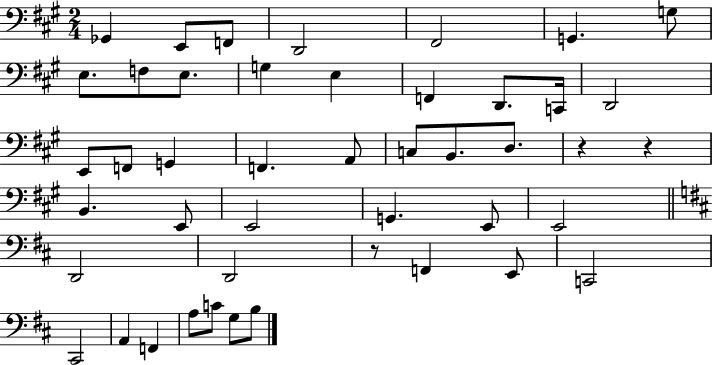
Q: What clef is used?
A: bass